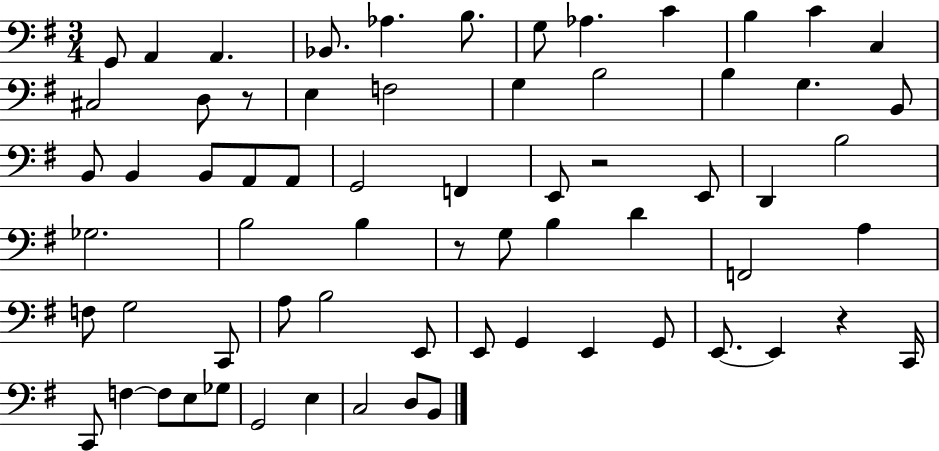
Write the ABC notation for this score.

X:1
T:
M:3/4
L:1/8
K:G clef=bass
G,, A,,2 A,,3 | _B,,3/2 _A,3 =B,3/2 | G, _A,3 C2 | B,2 C2 C,2 |
^C,4 D, z | E,2 =F,4 | G,2 B,4 | B,2 G,3 B,, |
B,, B,,2 B,, A,, A,, | G,,4 =F,,2 | E,, z4 E,, | D,,2 B,4 |
_G,6 | B,4 B,2 | z G, B,2 D2 | =F,,4 A,2 |
=F, G,4 C,, | A, B,4 E,, | E,, G,,2 E,,2 G,, | E,,3/2- E,,2 z2 C,,/2 |
C,, =F,2- =F, E, _G, | G,,4 E,2 | C,4 D, B,, |]